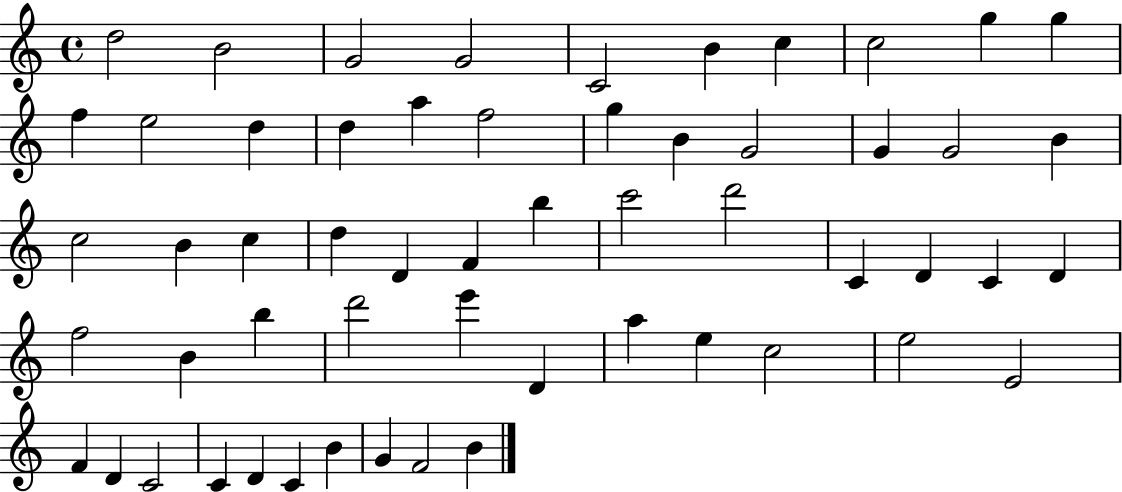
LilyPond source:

{
  \clef treble
  \time 4/4
  \defaultTimeSignature
  \key c \major
  d''2 b'2 | g'2 g'2 | c'2 b'4 c''4 | c''2 g''4 g''4 | \break f''4 e''2 d''4 | d''4 a''4 f''2 | g''4 b'4 g'2 | g'4 g'2 b'4 | \break c''2 b'4 c''4 | d''4 d'4 f'4 b''4 | c'''2 d'''2 | c'4 d'4 c'4 d'4 | \break f''2 b'4 b''4 | d'''2 e'''4 d'4 | a''4 e''4 c''2 | e''2 e'2 | \break f'4 d'4 c'2 | c'4 d'4 c'4 b'4 | g'4 f'2 b'4 | \bar "|."
}